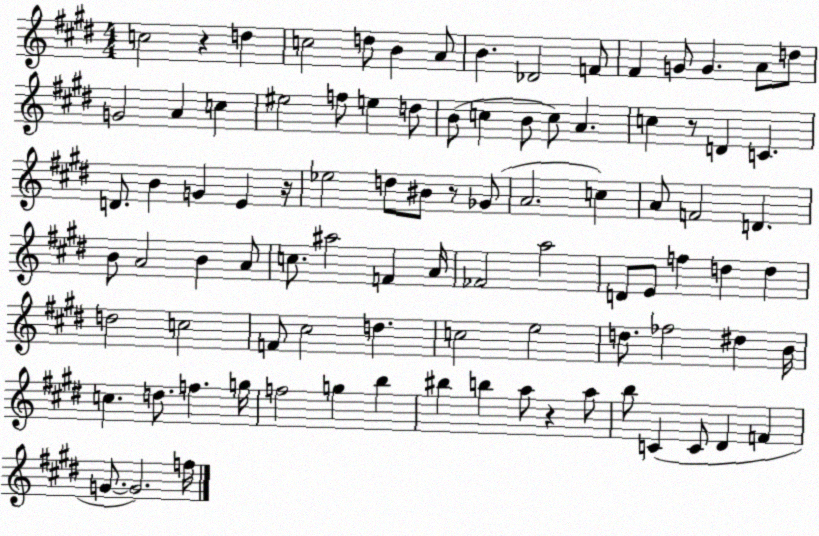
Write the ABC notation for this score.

X:1
T:
M:4/4
L:1/8
K:E
=c4 z2 =d2 | =c4 =d B2 A | B3 _D4 =F | F2 =G =G3 A =d |
=G4 A2 =c2 | ^e4 =f =e2 =d | (B =c2 B =c) A3 | =c2 z =D2 =C3 |
=D3/2 B2 =G2 E2 z/2 | _e4 =d ^B z (_G | A6 =c2) | A =F4 =D3 |
B A4 B2 A | =c3/2 ^a4 =F2 =A/2 | _F4 a4 | =D E =f2 =d2 =d2 |
=d4 =c4 | =F c4 =d3 | =c4 e4 | =d3/2 _f4 ^d2 B/2 |
=c3 =d3/2 =f3 =g/2 | =f4 =g2 b2 | ^b2 =b2 a z2 a | b (=C2 =C D2 =F2 |
=G3/2- =G6) =f/2 |]